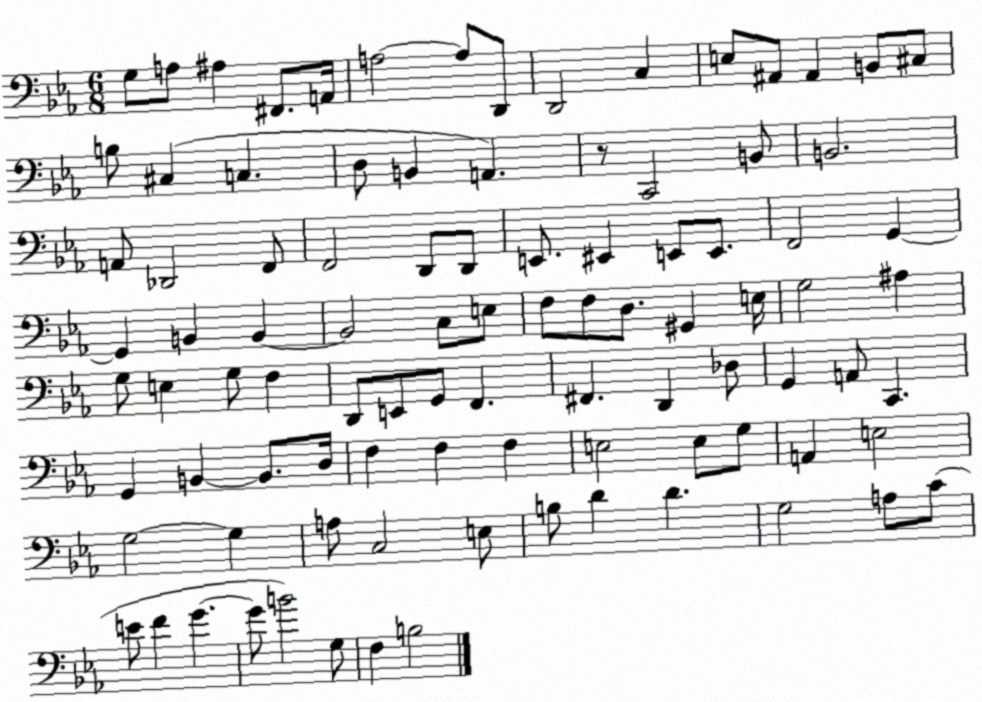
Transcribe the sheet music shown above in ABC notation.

X:1
T:
M:6/8
L:1/8
K:Eb clef=bass
G, =A, ^A,2 ^F,,3/2 =A,,/2 | =A,4- =A, D,, | D,,4 C,2 | =E, ^A,, ^A,,2 =B,, ^C, |
=B, (^C,2 =C,3 | D, =B,,2 =A,,3) | z C,,4 =B,, | =B,,6 |
=A,, _D,,4 F,, | F,,4 D,, D,, | =E,,3/2 ^E,,2 =E,, =E,,3/2 | F,,4 G,,2- |
G,,2 =B,,2 =B,,2- | =B,,4 C, =E, | F, F, D,3/2 ^G,,2 =E,/2 | G,4 ^A,2 |
G, =E,2 G, F,2 | D,, =E,, G,, F,,3 | ^F,,3 D,,2 _D, | G,,2 =A,, C,,3 |
G,,2 =B,,2- =B,,3/2 D,/2 | F,2 F,2 F,2 | =E,4 =E, G, | =A,,2 =E,4 |
G,4- G,2 | =A, C,4 =E, | =B, D2 D3 | G,4 =A, (C |
=E F2 G3- | G =B4) G, | F,2 =B,4 |]